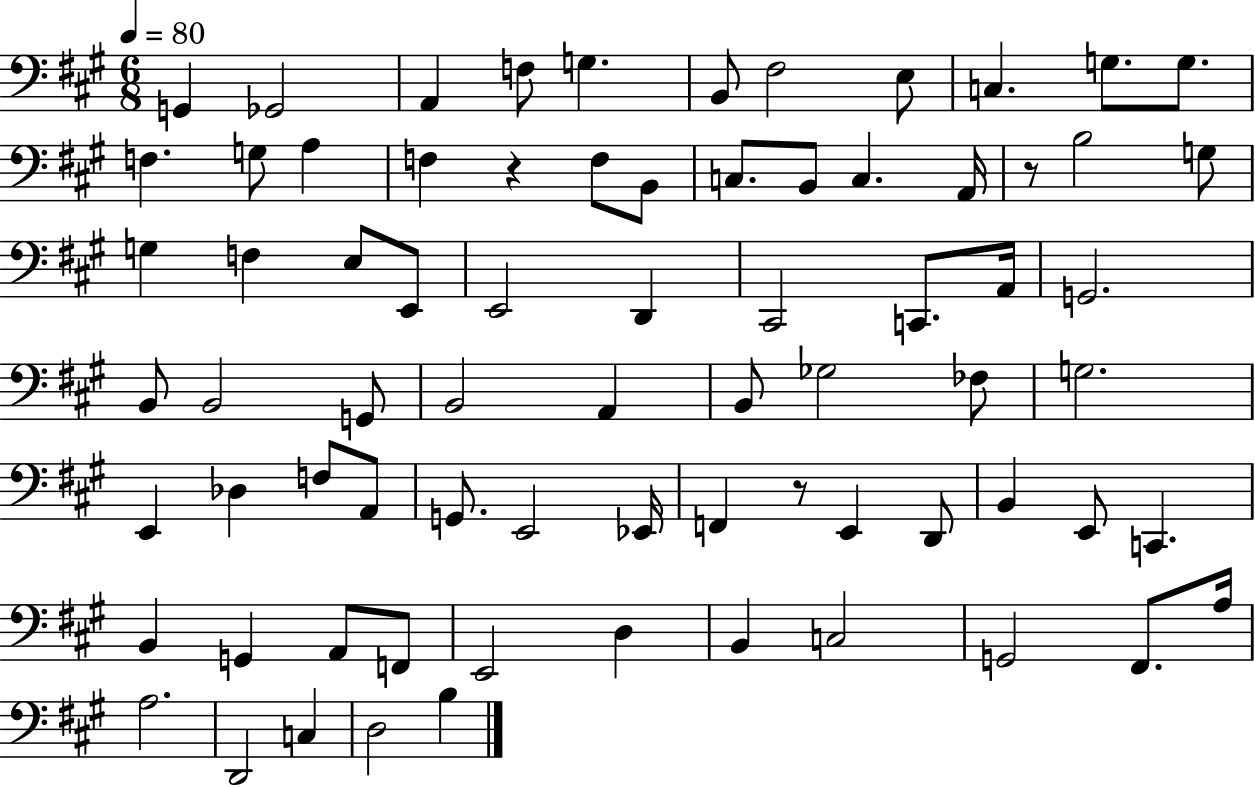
G2/q Gb2/h A2/q F3/e G3/q. B2/e F#3/h E3/e C3/q. G3/e. G3/e. F3/q. G3/e A3/q F3/q R/q F3/e B2/e C3/e. B2/e C3/q. A2/s R/e B3/h G3/e G3/q F3/q E3/e E2/e E2/h D2/q C#2/h C2/e. A2/s G2/h. B2/e B2/h G2/e B2/h A2/q B2/e Gb3/h Fb3/e G3/h. E2/q Db3/q F3/e A2/e G2/e. E2/h Eb2/s F2/q R/e E2/q D2/e B2/q E2/e C2/q. B2/q G2/q A2/e F2/e E2/h D3/q B2/q C3/h G2/h F#2/e. A3/s A3/h. D2/h C3/q D3/h B3/q